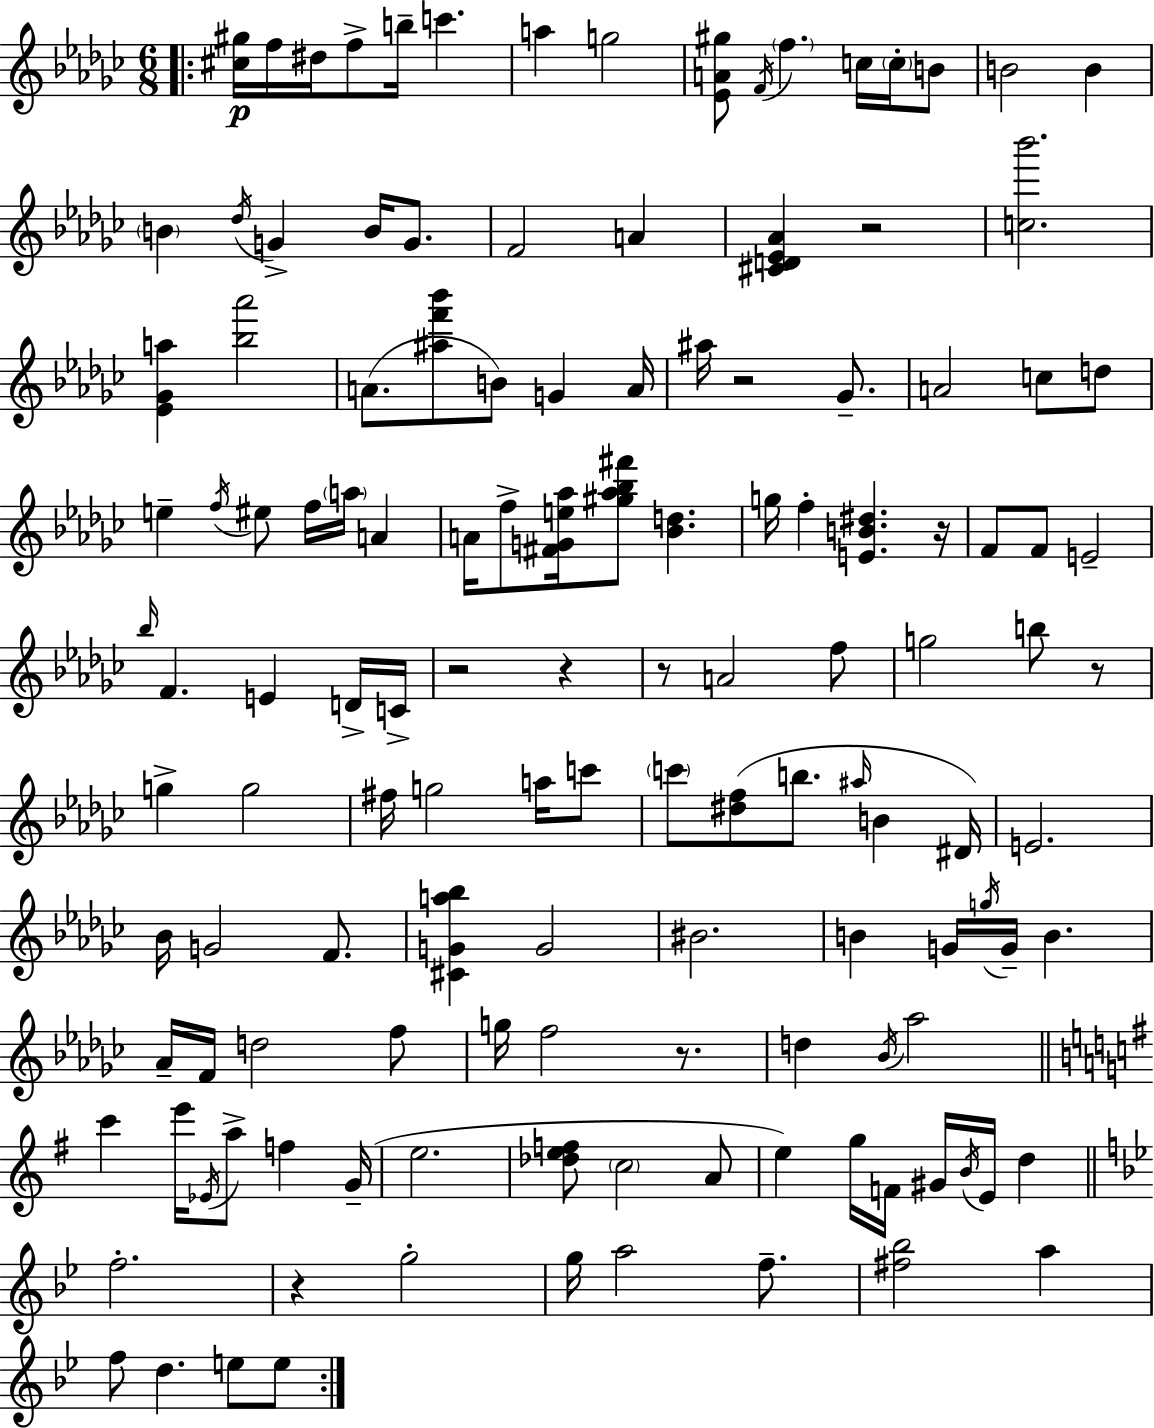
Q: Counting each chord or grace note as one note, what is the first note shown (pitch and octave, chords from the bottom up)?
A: [C#5,G#5]